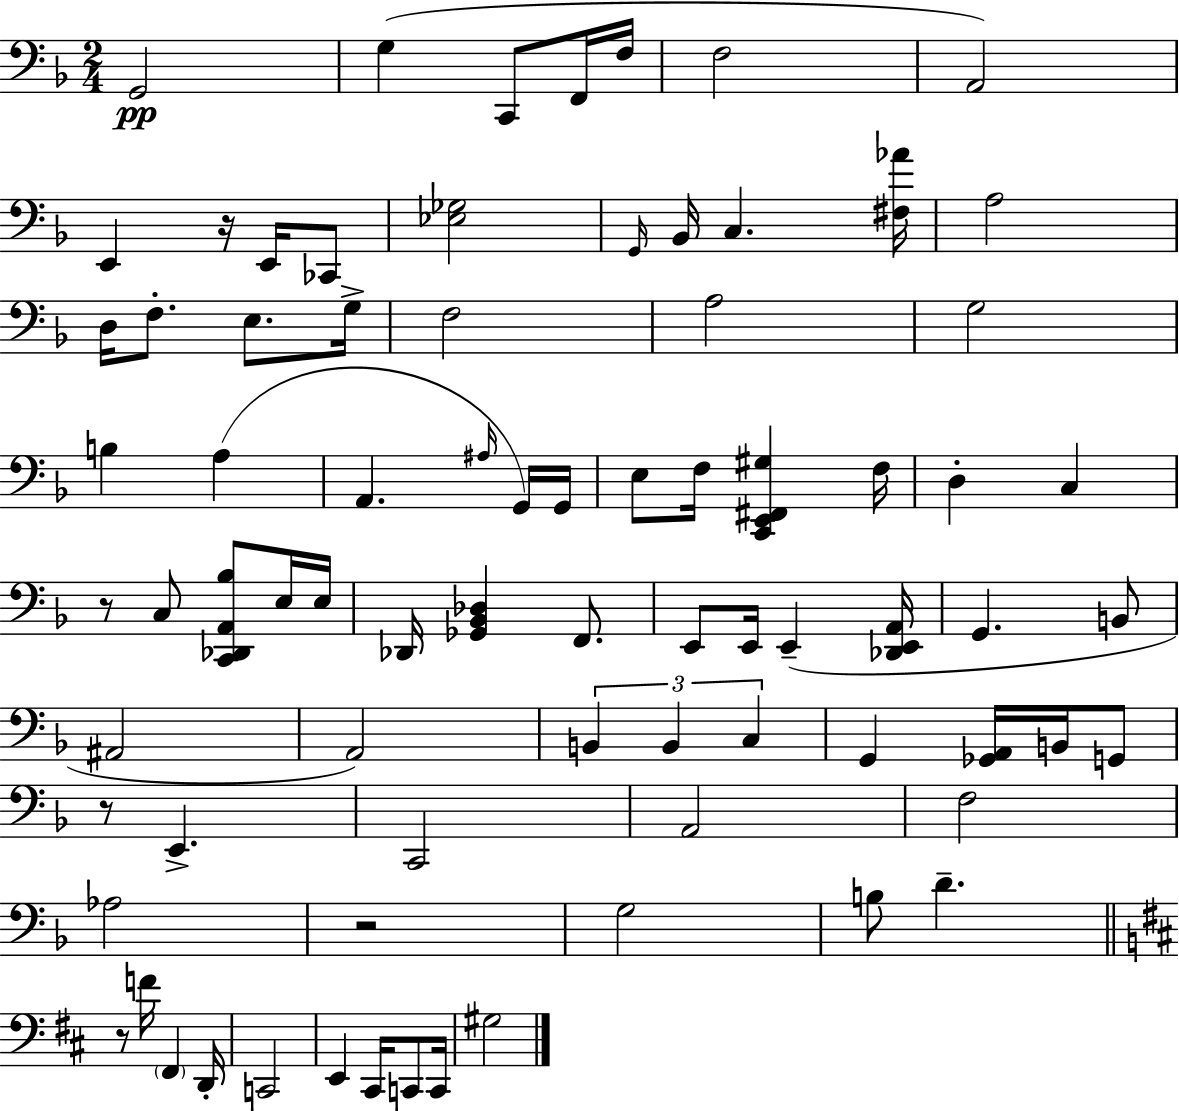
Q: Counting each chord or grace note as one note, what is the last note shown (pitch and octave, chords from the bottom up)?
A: G#3